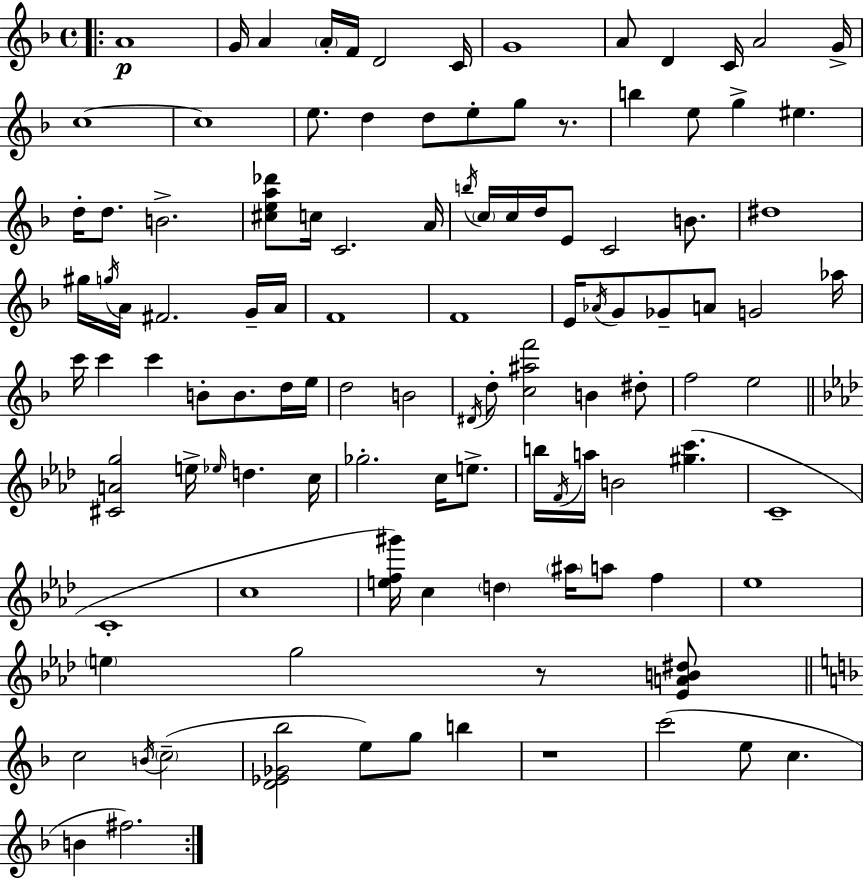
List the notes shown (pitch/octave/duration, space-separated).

A4/w G4/s A4/q A4/s F4/s D4/h C4/s G4/w A4/e D4/q C4/s A4/h G4/s C5/w C5/w E5/e. D5/q D5/e E5/e G5/e R/e. B5/q E5/e G5/q E#5/q. D5/s D5/e. B4/h. [C#5,E5,A5,Db6]/e C5/s C4/h. A4/s {B5/s} C5/s C5/s D5/s E4/e C4/h B4/e. D#5/w G#5/s {G5/s} A4/s F#4/h. G4/s A4/s F4/w F4/w E4/s {Ab4/s} G4/e Gb4/e A4/e G4/h Ab5/s C6/s C6/q C6/q B4/e B4/e. D5/s E5/s D5/h B4/h {D#4/s} D5/e [C5,A#5,F6]/h B4/q D#5/e F5/h E5/h [C#4,A4,G5]/h E5/s {Eb5/s} D5/q. C5/s Gb5/h. C5/s E5/e. B5/s {F4/s} A5/s B4/h [G#5,C6]/q. C4/w C4/w C5/w [E5,F5,G#6]/s C5/q D5/q A#5/s A5/e F5/q Eb5/w E5/q G5/h R/e [Eb4,A4,B4,D#5]/e C5/h {B4/s} C5/h [D4,Eb4,Gb4,Bb5]/h E5/e G5/e B5/q R/w C6/h E5/e C5/q. B4/q F#5/h.